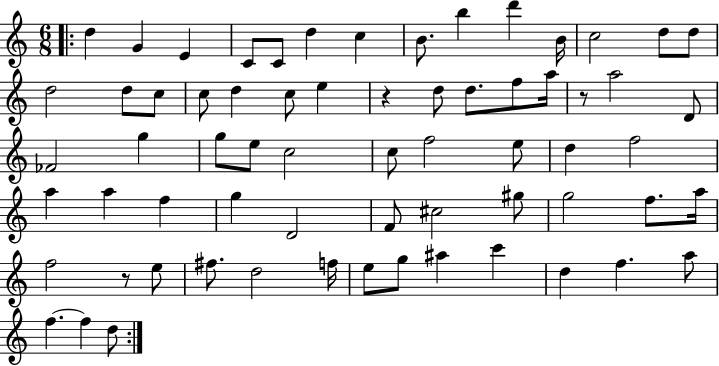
{
  \clef treble
  \numericTimeSignature
  \time 6/8
  \key c \major
  \repeat volta 2 { \bar ".|:" d''4 g'4 e'4 | c'8 c'8 d''4 c''4 | b'8. b''4 d'''4 b'16 | c''2 d''8 d''8 | \break d''2 d''8 c''8 | c''8 d''4 c''8 e''4 | r4 d''8 d''8. f''8 a''16 | r8 a''2 d'8 | \break fes'2 g''4 | g''8 e''8 c''2 | c''8 f''2 e''8 | d''4 f''2 | \break a''4 a''4 f''4 | g''4 d'2 | f'8 cis''2 gis''8 | g''2 f''8. a''16 | \break f''2 r8 e''8 | fis''8. d''2 f''16 | e''8 g''8 ais''4 c'''4 | d''4 f''4. a''8 | \break f''4.~ f''4 d''8 | }
}